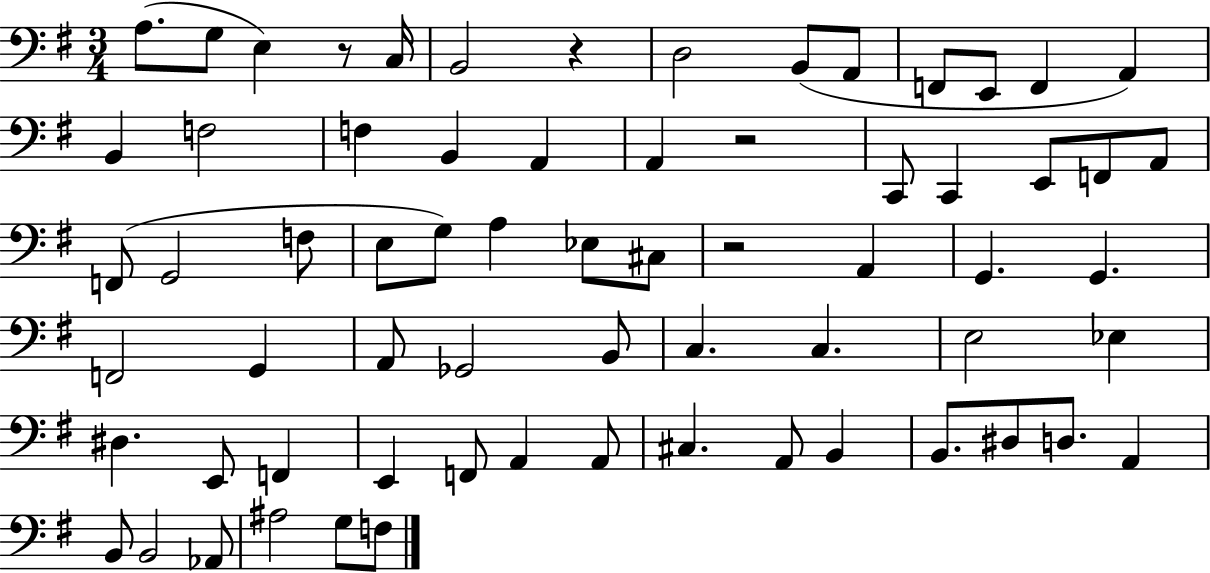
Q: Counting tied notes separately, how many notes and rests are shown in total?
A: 67